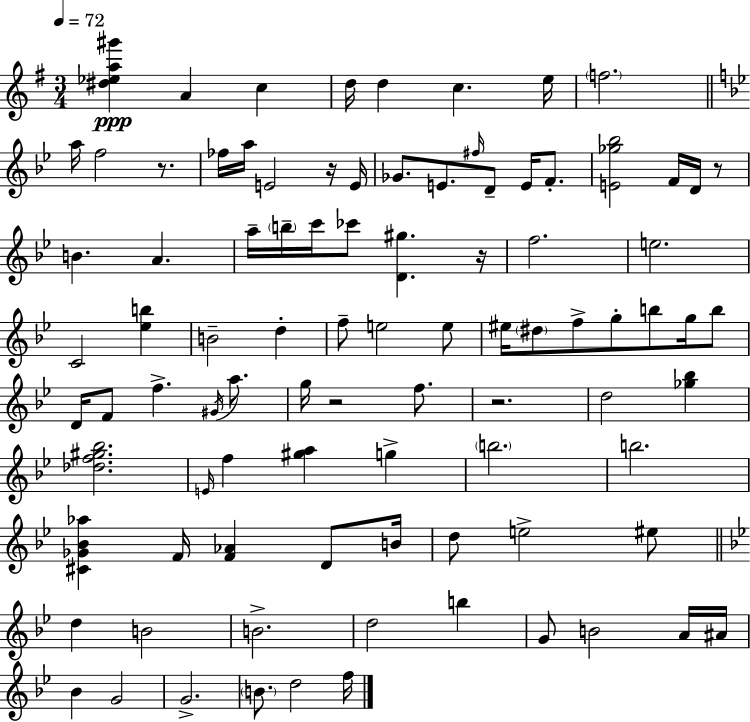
{
  \clef treble
  \numericTimeSignature
  \time 3/4
  \key e \minor
  \tempo 4 = 72
  <dis'' ees'' a'' gis'''>4\ppp a'4 c''4 | d''16 d''4 c''4. e''16 | \parenthesize f''2. | \bar "||" \break \key bes \major a''16 f''2 r8. | fes''16 a''16 e'2 r16 e'16 | ges'8. e'8. \grace { fis''16 } d'8-- e'16 f'8.-. | <e' ges'' bes''>2 f'16 d'16 r8 | \break b'4. a'4. | a''16-- \parenthesize b''16-- c'''16 ces'''8 <d' gis''>4. r16 | f''2. | e''2. | \break c'2 <ees'' b''>4 | b'2-- d''4-. | f''8-- e''2 e''8 | eis''16 \parenthesize dis''8 f''8-> g''8-. b''8 g''16 b''8 | \break d'16 f'8 f''4.-> \acciaccatura { gis'16 } a''8. | g''16 r2 f''8. | r2. | d''2 <ges'' bes''>4 | \break <des'' f'' gis'' bes''>2. | \grace { e'16 } f''4 <gis'' a''>4 g''4-> | \parenthesize b''2. | b''2. | \break <cis' ges' bes' aes''>4 f'16 <f' aes'>4 d'8 b'16 | d''8 e''2-> eis''8 | \bar "||" \break \key bes \major d''4 b'2 | b'2.-> | d''2 b''4 | g'8 b'2 a'16 ais'16 | \break bes'4 g'2 | g'2.-> | \parenthesize b'8. d''2 f''16 | \bar "|."
}